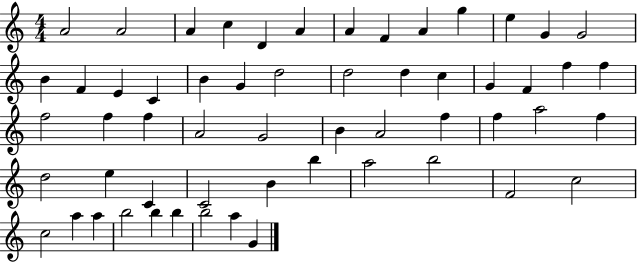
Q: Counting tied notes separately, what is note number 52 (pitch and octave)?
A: B5